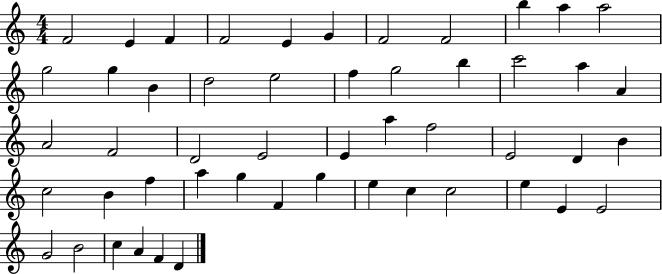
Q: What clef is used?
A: treble